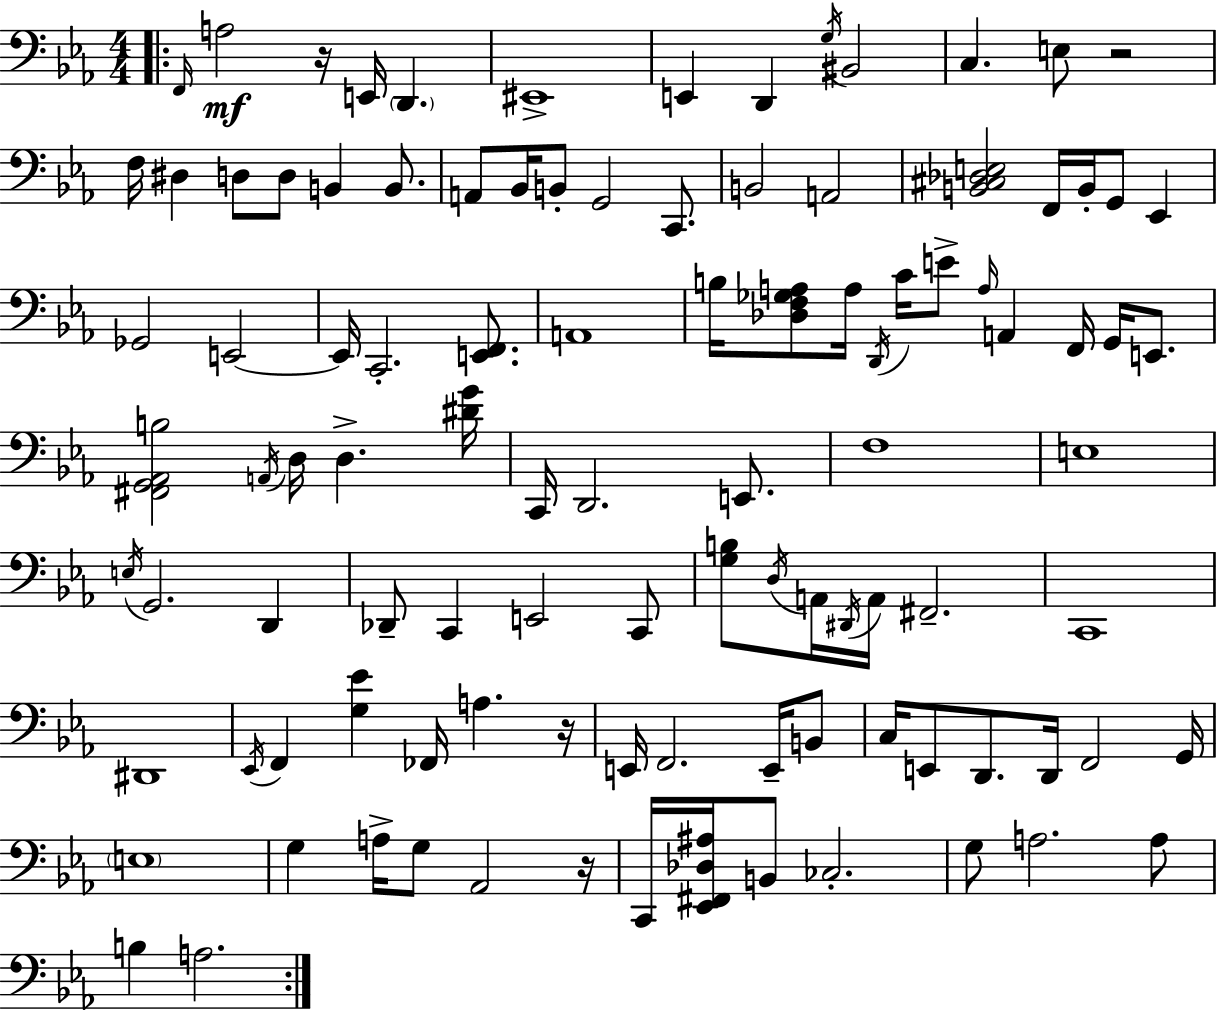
{
  \clef bass
  \numericTimeSignature
  \time 4/4
  \key c \minor
  \repeat volta 2 { \bar ".|:" \grace { f,16 }\mf a2 r16 e,16 \parenthesize d,4. | eis,1-> | e,4 d,4 \acciaccatura { g16 } bis,2 | c4. e8 r2 | \break f16 dis4 d8 d8 b,4 b,8. | a,8 bes,16 b,8-. g,2 c,8. | b,2 a,2 | <b, cis des e>2 f,16 b,16-. g,8 ees,4 | \break ges,2 e,2~ | e,16 c,2.-. <e, f,>8. | a,1 | b16 <des f ges a>8 a16 \acciaccatura { d,16 } c'16 e'8-> \grace { a16 } a,4 f,16 g,16 e,8. | \break <fis, g, aes, b>2 \acciaccatura { a,16 } d16 d4.-> <dis' g'>16 | c,16 d,2. e,8. | f1 | e1 | \break \acciaccatura { e16 } g,2. d,4 | des,8-- c,4 e,2 c,8 | <g b>8 \acciaccatura { d16 } a,16 \acciaccatura { dis,16 } a,16 fis,2.-- | c,1 | \break dis,1 | \acciaccatura { ees,16 } f,4 <g ees'>4 fes,16 a4. r16 | e,16 f,2. e,16-- b,8 | c16 e,8 d,8. d,16 f,2 g,16 | \break \parenthesize e1 | g4 a16-> g8 aes,2 r16 | c,16 <ees, fis, des ais>16 b,8 ces2.-. | g8 a2. a8 | \break b4 a2. | }
}